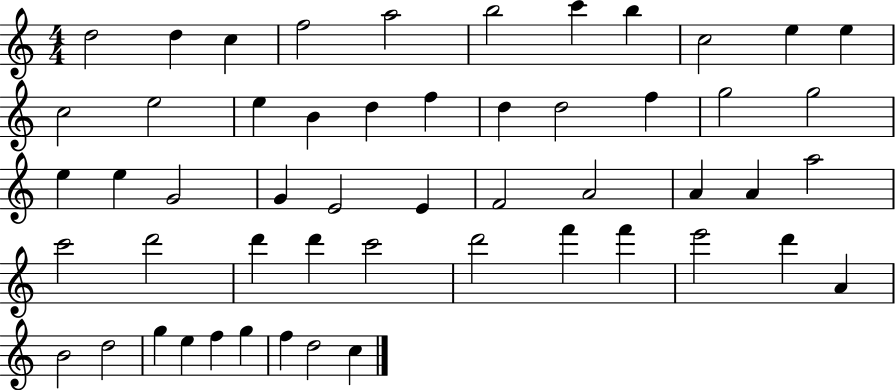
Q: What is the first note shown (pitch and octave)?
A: D5